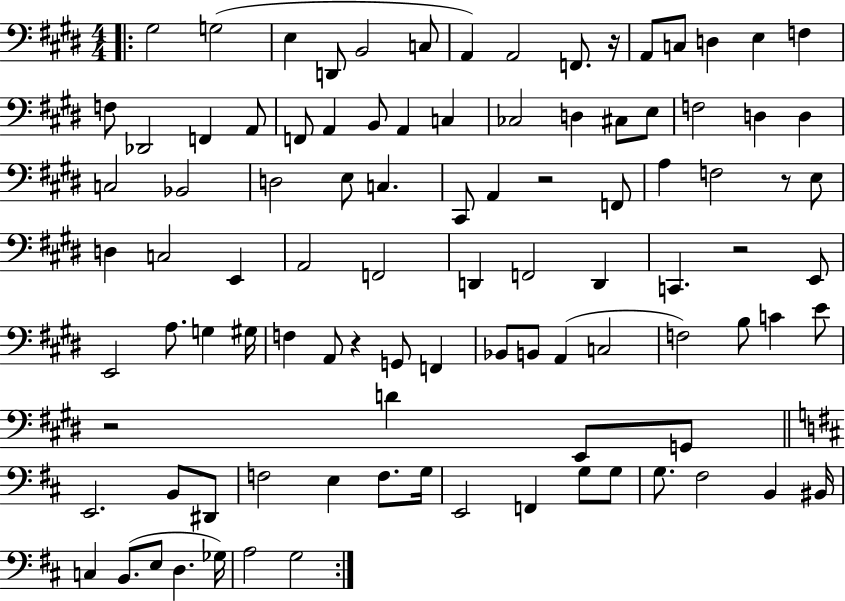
X:1
T:
M:4/4
L:1/8
K:E clef=bass
|: G,4 (=G,4 | E,2 =D,, B,,4 =C, | A,,2) A,,4 =F,,3/2 z/2 | A,, =C, =D,2 E,2 =F,2 |
=F, _D,,4 =F,,2 A,, | =F,, A,,2 B,, A,,2 =C,2 | _C,4 =D,2 ^C, E, | =F,4 =D,2 =D,2 |
=C,4 _B,,4 | =D,4 E, =C,3 | C,, A,,2 z4 =F,, | A,2 =F,4 z E, |
=D,2 =C,4 E,,2 | A,,4 =F,,4 | =D,,2 =F,,4 =D,,2 | =C,,3 z4 E,, |
E,,4 A,3/2 =G,2 ^G,/2 | =F,2 A,, z2 =G,, =F,,2 | _B,, =B,, (A,,2 =C,4 | =F,4) B, =C2 E |
z4 =D2 E,, =G,, ||
K:Bm clef=bass
E,,6 B,, ^D,, | =F,4 E,2 =F,3/2 G,/2 | E,,4 =F,,2 G, G, | G,3/2 F,4 B,,2 ^B,,/2 |
=C,2 (B,,3/2 E, D,3 _G,/2) | A,4 G,4 :|